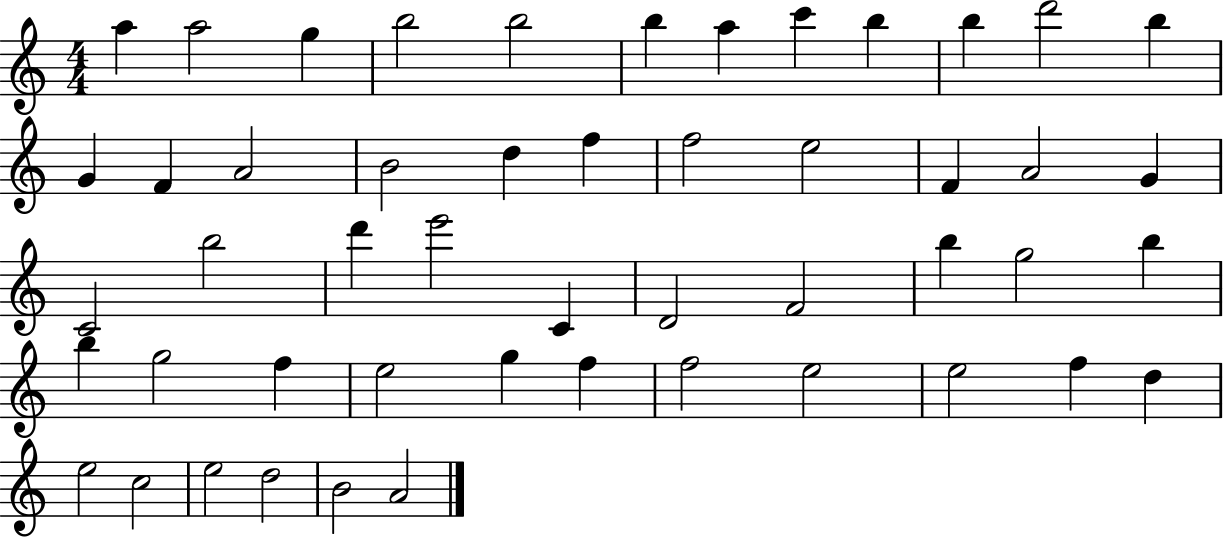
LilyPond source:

{
  \clef treble
  \numericTimeSignature
  \time 4/4
  \key c \major
  a''4 a''2 g''4 | b''2 b''2 | b''4 a''4 c'''4 b''4 | b''4 d'''2 b''4 | \break g'4 f'4 a'2 | b'2 d''4 f''4 | f''2 e''2 | f'4 a'2 g'4 | \break c'2 b''2 | d'''4 e'''2 c'4 | d'2 f'2 | b''4 g''2 b''4 | \break b''4 g''2 f''4 | e''2 g''4 f''4 | f''2 e''2 | e''2 f''4 d''4 | \break e''2 c''2 | e''2 d''2 | b'2 a'2 | \bar "|."
}